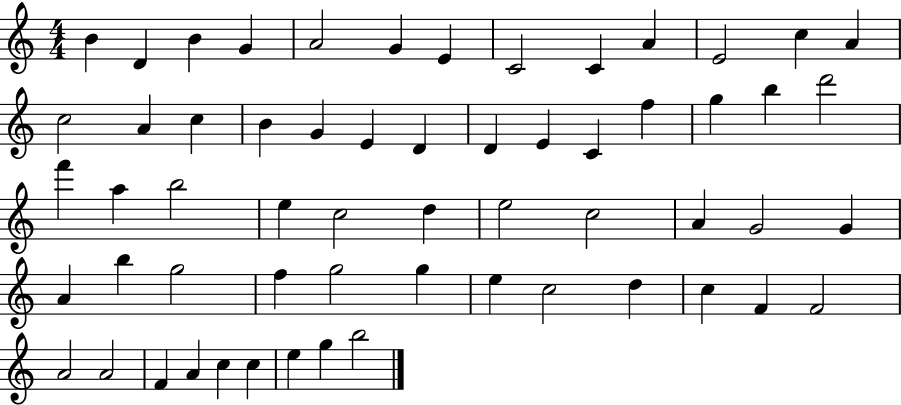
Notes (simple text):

B4/q D4/q B4/q G4/q A4/h G4/q E4/q C4/h C4/q A4/q E4/h C5/q A4/q C5/h A4/q C5/q B4/q G4/q E4/q D4/q D4/q E4/q C4/q F5/q G5/q B5/q D6/h F6/q A5/q B5/h E5/q C5/h D5/q E5/h C5/h A4/q G4/h G4/q A4/q B5/q G5/h F5/q G5/h G5/q E5/q C5/h D5/q C5/q F4/q F4/h A4/h A4/h F4/q A4/q C5/q C5/q E5/q G5/q B5/h